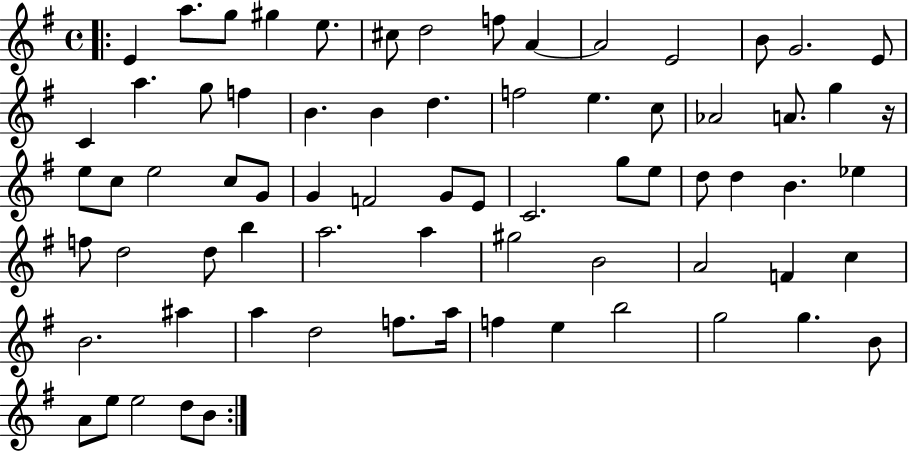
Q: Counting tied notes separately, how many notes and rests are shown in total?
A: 72